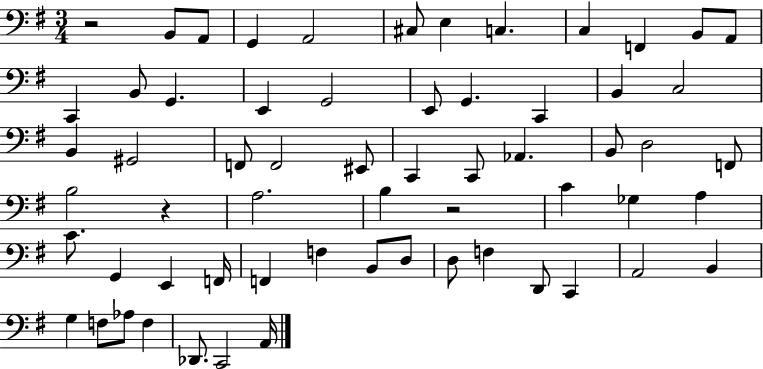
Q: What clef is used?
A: bass